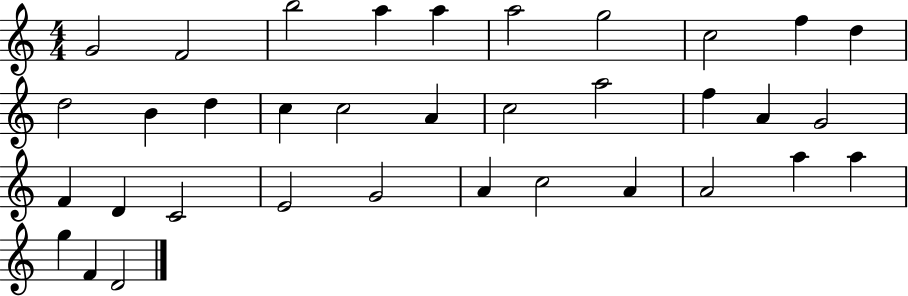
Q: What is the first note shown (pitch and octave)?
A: G4